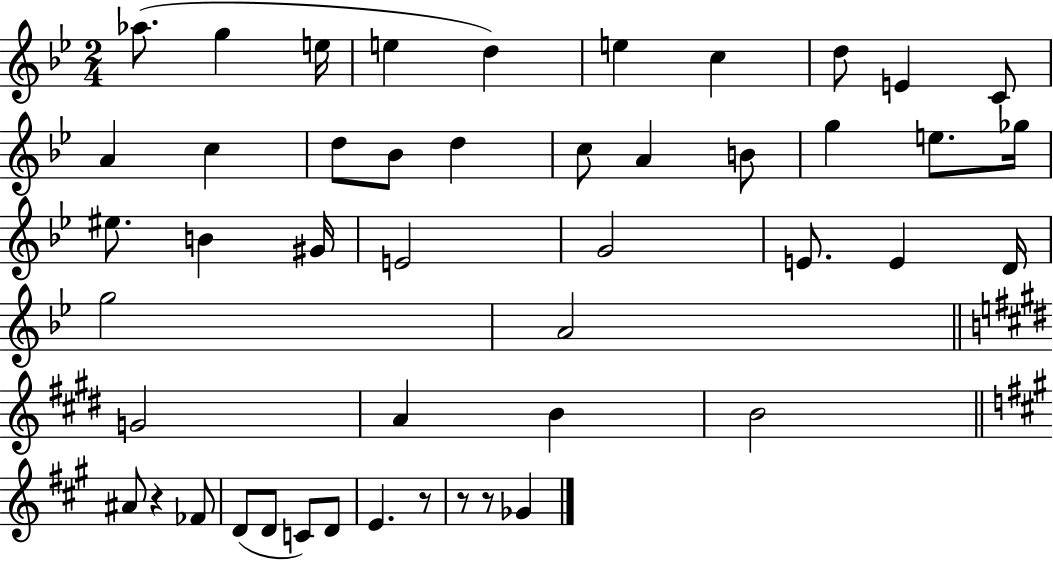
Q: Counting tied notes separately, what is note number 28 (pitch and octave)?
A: E4